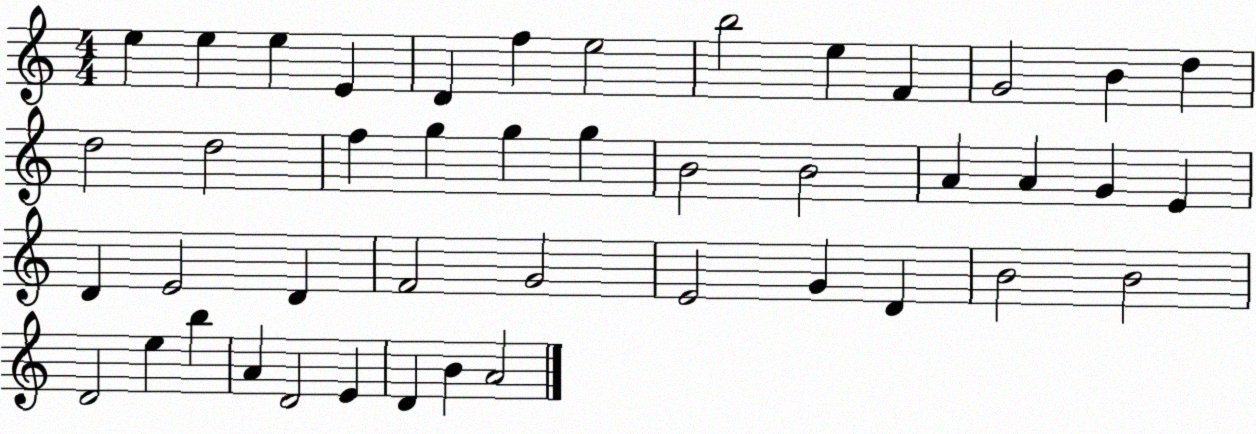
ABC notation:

X:1
T:
M:4/4
L:1/8
K:C
e2 e2 e2 E2 | D2 f2 e4 | b4 e2 F2 | G4 B2 d2 |
d4 d4 | f2 g2 g2 g2 | B4 B4 | A2 A2 G2 E2 |
D2 E4 D2 | F4 G4 | E4 G2 D2 | B4 B4 |
D4 e2 b2 | A2 D4 E2 | D2 B2 A4 |]